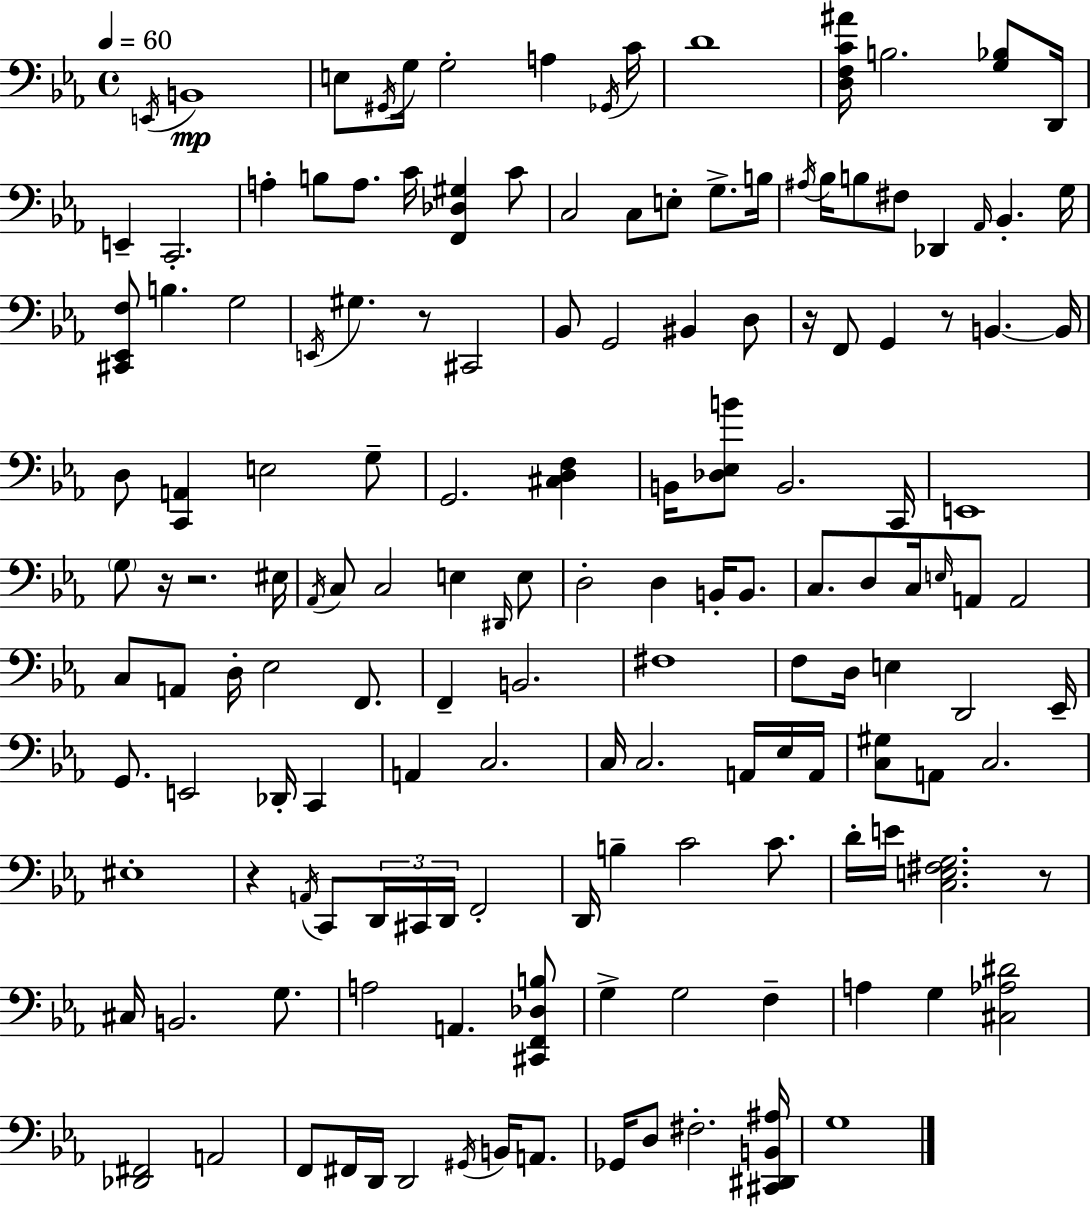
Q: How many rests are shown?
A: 7